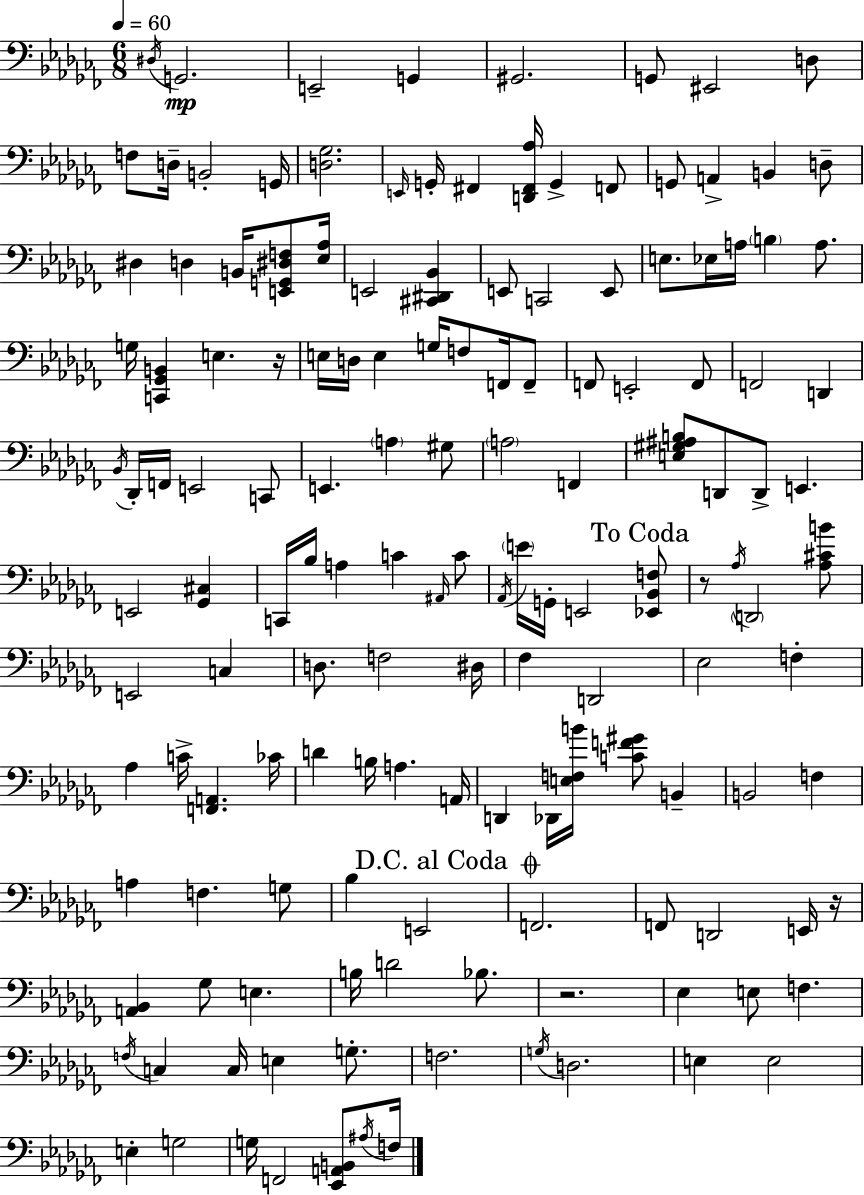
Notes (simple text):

{D#3/s} G2/h. E2/h G2/q G#2/h. G2/e E#2/h D3/e F3/e D3/s B2/h G2/s [D3,Gb3]/h. {E2/s} G2/s F#2/q [D2,F#2,Ab3]/s G2/q F2/e G2/e A2/q B2/q D3/e D#3/q D3/q B2/s [E2,G2,D#3,F3]/e [Eb3,Ab3]/s E2/h [C#2,D#2,Bb2]/q E2/e C2/h E2/e E3/e. Eb3/s A3/s B3/q A3/e. G3/s [C2,Gb2,B2]/q E3/q. R/s E3/s D3/s E3/q G3/s F3/e F2/s F2/e F2/e E2/h F2/e F2/h D2/q {Bb2/s} Db2/s F2/s E2/h C2/e E2/q. A3/q G#3/e A3/h F2/q [E3,G#3,A#3,B3]/e D2/e D2/e E2/q. E2/h [Gb2,C#3]/q C2/s Bb3/s A3/q C4/q {A#2/s} C4/e {Ab2/s} E4/s G2/s E2/h [Eb2,Bb2,F3]/e R/e {Ab3/s} D2/h [Ab3,C#4,B4]/e E2/h C3/q D3/e. F3/h D#3/s Fb3/q D2/h Eb3/h F3/q Ab3/q C4/s [F2,A2]/q. Cb4/s D4/q B3/s A3/q. A2/s D2/q Db2/s [E3,F3,B4]/s [C4,F4,G#4]/e B2/q B2/h F3/q A3/q F3/q. G3/e Bb3/q E2/h F2/h. F2/e D2/h E2/s R/s [A2,Bb2]/q Gb3/e E3/q. B3/s D4/h Bb3/e. R/h. Eb3/q E3/e F3/q. {F3/s} C3/q C3/s E3/q G3/e. F3/h. {G3/s} D3/h. E3/q E3/h E3/q G3/h G3/s F2/h [Eb2,A2,B2]/e {A#3/s} F3/s